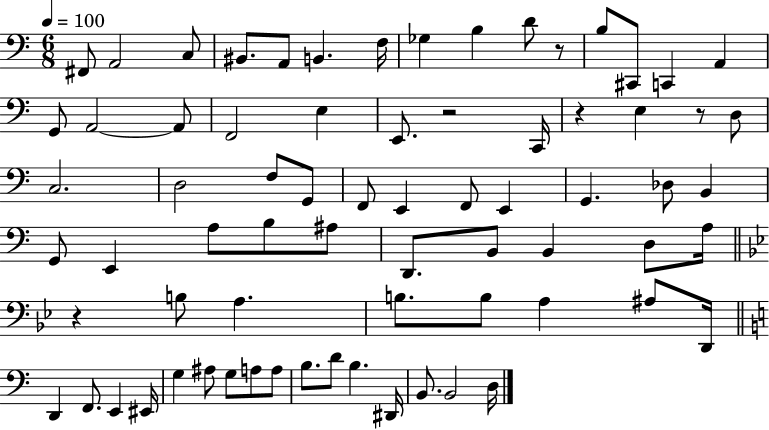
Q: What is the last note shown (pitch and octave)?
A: D3